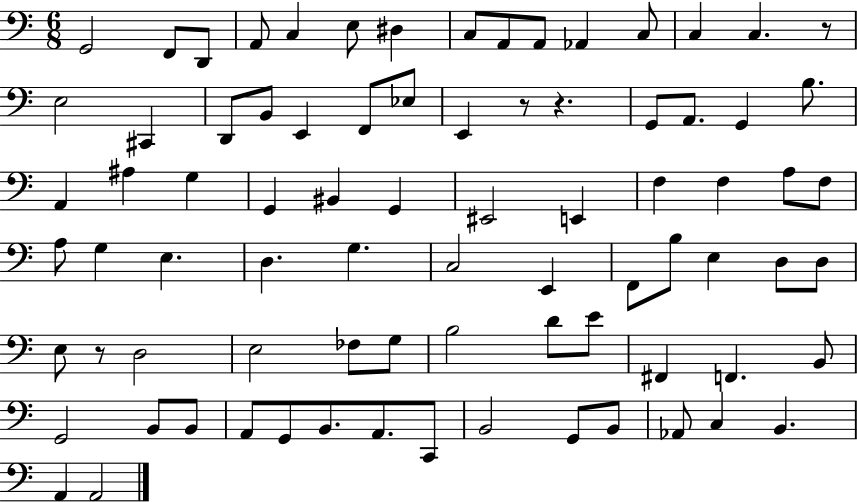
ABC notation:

X:1
T:
M:6/8
L:1/8
K:C clef=bass
G,,4 F,, D,, | A,, C,2 E, ^D,2 | C, A,, A,, _A,,2 C, | C,2 C,3 z |
E,4 ^C,,2 | D,, B,, E,,2 F,, _E, | E,,2 z z3 | G,, A,,3/2 G,,2 B,3/2 |
A,,2 ^A,2 G,2 | G,,2 ^B,,2 G,,2 | ^E,,4 =E,,2 | F,2 F,2 A, F, |
A, G,2 E,3 | D,3 G,3 | C,4 E,,2 | F,, B, E,2 D, D, |
E, z D,4 | E,4 _F, G, | B,4 D E | ^F,,2 =F,,3 B,, |
G,,4 B,, B,, | A,, G,, B,,3/2 A,,3/2 C,, | B,,4 G,, B,, | _A,, C,2 B,,3 |
A,,2 A,,4 |]